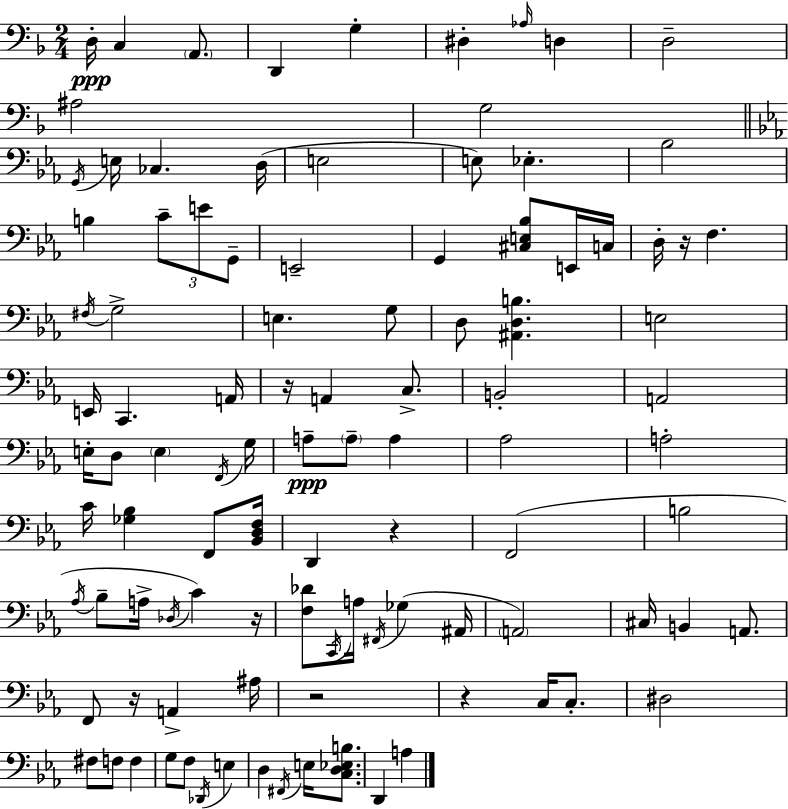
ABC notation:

X:1
T:
M:2/4
L:1/8
K:F clef=bass
!ppp!.D,/2 C,2 A,,3/2 | D,,2 .G,2 | .^D,2 {_A,/2} =D,2 | !tenuto!D,4 |
^A,4 | G,4 ||
K:Cm clef=bass
{/G,,/2} =E,/2 _C,3 (D,/2 | =E,4 | =E,) ._E,3 | B,4 |
=B,2 (3!tenuto!C =E !tenuto!G,, | !tenuto!=E,,4 | G,,2 [^C,=E,B,] =E,,/2 =C,/2 | .D,/2 z/2 F,3 |
{/^F,/2} !accent!G,4 | =E,3 G, | D, [^A,,D,=B,]3 | =E,4 |
=E,,/2 C,,3 =A,,/2 | z/2 =A,,2 !accent!C,3/2 | .=B,,4 | =A,,4 |
.=E,/2 D, =E,2 {/F,,/2} G,/2 | !ppp!!tenuto!=A, !tenuto!=A, =A,2 | A,4 | .=A,4 |
C/2 [_G,B,]2 F,, [B,,D,F,]/2 | D,,2 z2 | (F,,4 | =B,4 |
{/A,/2} !tenuto!B, !accent!=A,/2 {/_D,/2} C2) z/2 | [F,_D] {/C,,/2} =A,/2 {/^F,,/2} (_G,2 ^A,,/2 | =A,,4) | ^C,/2 =B,,2 =A,,3/2 |
F,, z/2 !accent!=A,,2 ^A,/2 | z4 | z2 C,/2 .C,3/2 | ^D,4 |
^F, =F, =F,2 | G, F, {/_D,,/2} =E,2 | D,2 {/^F,,/2} =E,/2 [C,D,_E,=B,]3/2 | D,,2 =A,2 |]